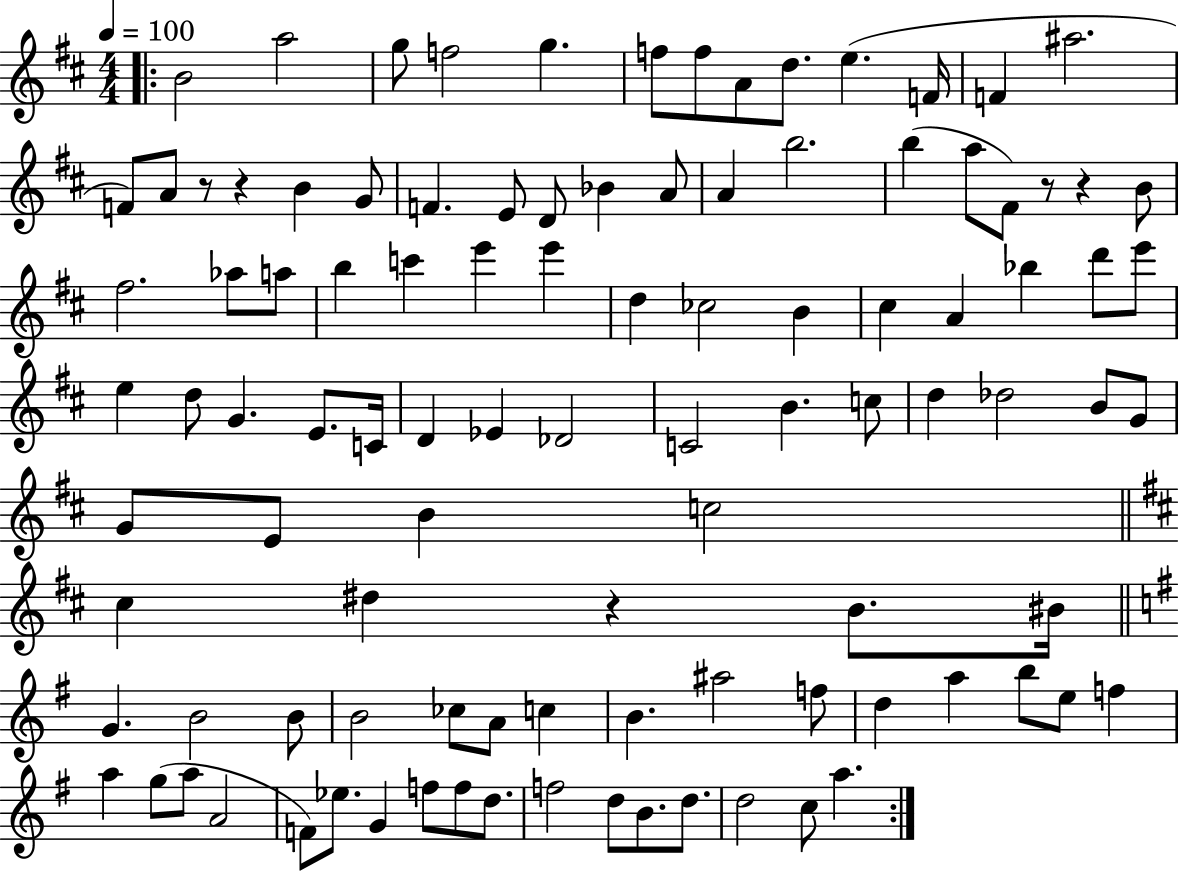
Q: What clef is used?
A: treble